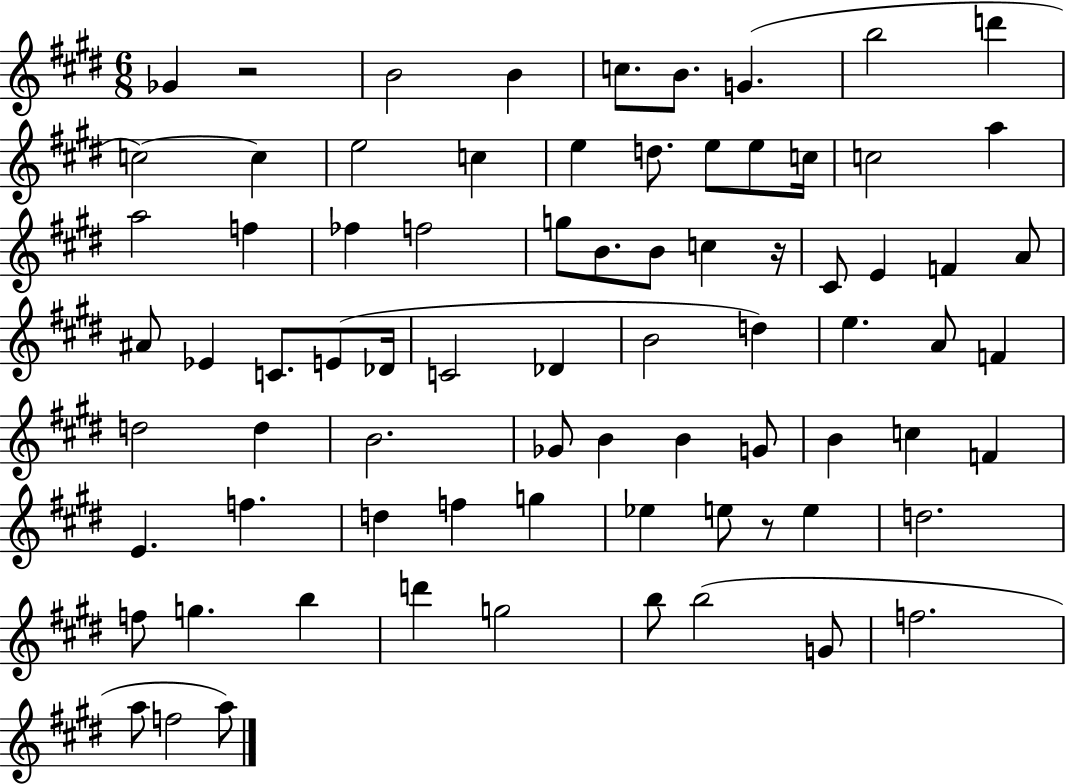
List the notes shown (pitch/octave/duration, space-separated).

Gb4/q R/h B4/h B4/q C5/e. B4/e. G4/q. B5/h D6/q C5/h C5/q E5/h C5/q E5/q D5/e. E5/e E5/e C5/s C5/h A5/q A5/h F5/q Fb5/q F5/h G5/e B4/e. B4/e C5/q R/s C#4/e E4/q F4/q A4/e A#4/e Eb4/q C4/e. E4/e Db4/s C4/h Db4/q B4/h D5/q E5/q. A4/e F4/q D5/h D5/q B4/h. Gb4/e B4/q B4/q G4/e B4/q C5/q F4/q E4/q. F5/q. D5/q F5/q G5/q Eb5/q E5/e R/e E5/q D5/h. F5/e G5/q. B5/q D6/q G5/h B5/e B5/h G4/e F5/h. A5/e F5/h A5/e